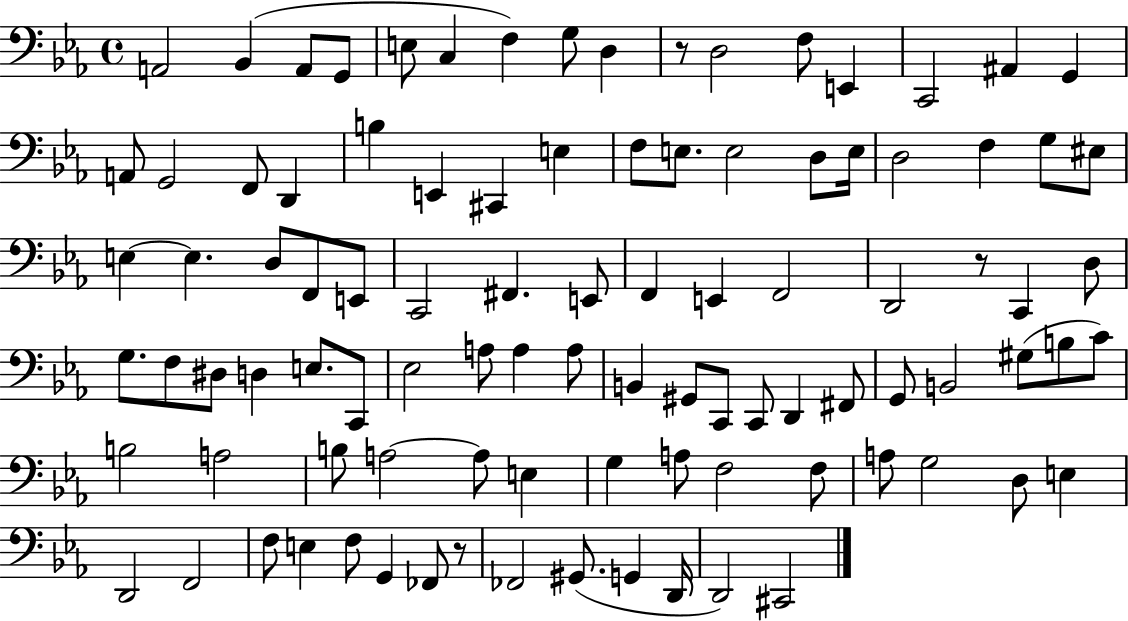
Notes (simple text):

A2/h Bb2/q A2/e G2/e E3/e C3/q F3/q G3/e D3/q R/e D3/h F3/e E2/q C2/h A#2/q G2/q A2/e G2/h F2/e D2/q B3/q E2/q C#2/q E3/q F3/e E3/e. E3/h D3/e E3/s D3/h F3/q G3/e E#3/e E3/q E3/q. D3/e F2/e E2/e C2/h F#2/q. E2/e F2/q E2/q F2/h D2/h R/e C2/q D3/e G3/e. F3/e D#3/e D3/q E3/e. C2/e Eb3/h A3/e A3/q A3/e B2/q G#2/e C2/e C2/e D2/q F#2/e G2/e B2/h G#3/e B3/e C4/e B3/h A3/h B3/e A3/h A3/e E3/q G3/q A3/e F3/h F3/e A3/e G3/h D3/e E3/q D2/h F2/h F3/e E3/q F3/e G2/q Fb2/e R/e Fb2/h G#2/e. G2/q D2/s D2/h C#2/h